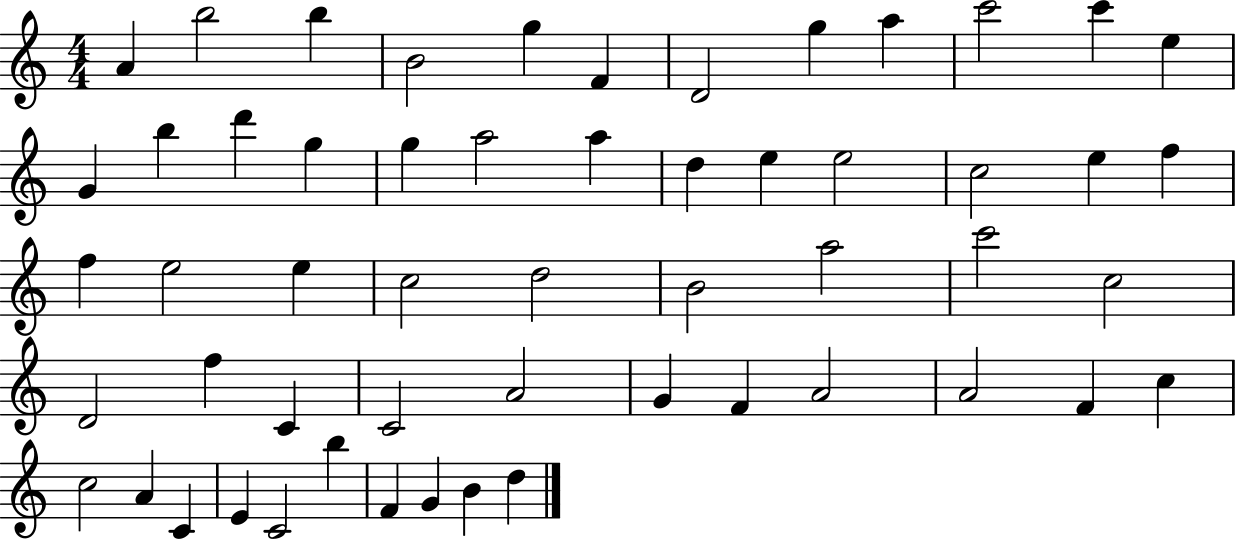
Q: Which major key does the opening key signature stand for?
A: C major